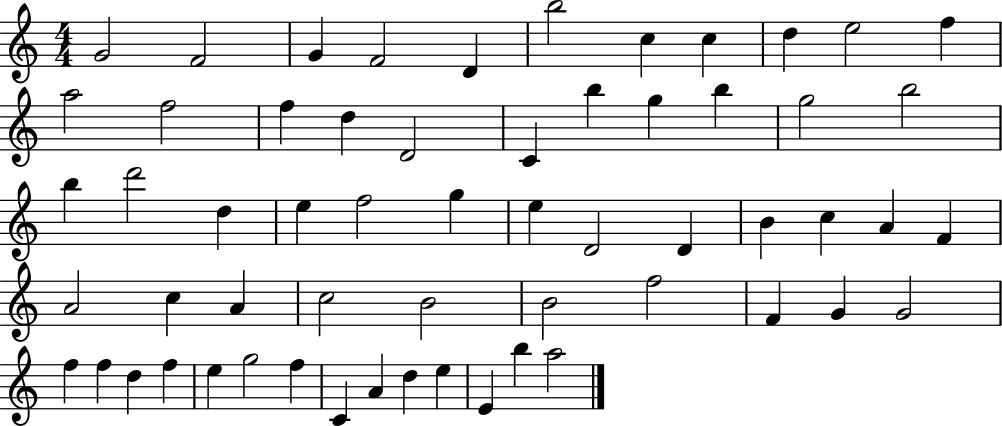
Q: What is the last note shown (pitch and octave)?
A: A5